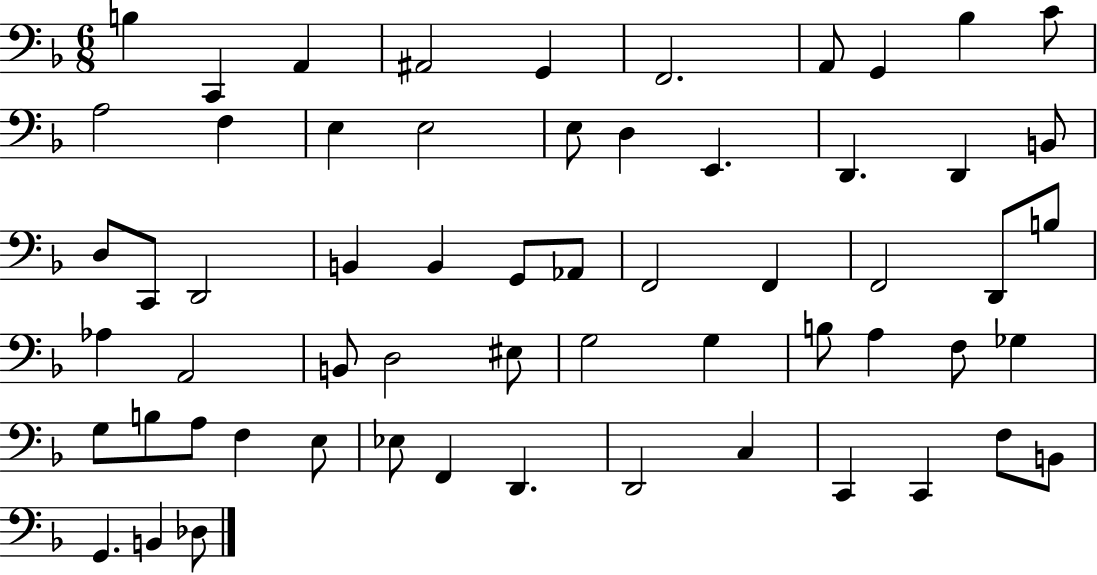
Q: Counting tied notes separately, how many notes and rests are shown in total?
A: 60